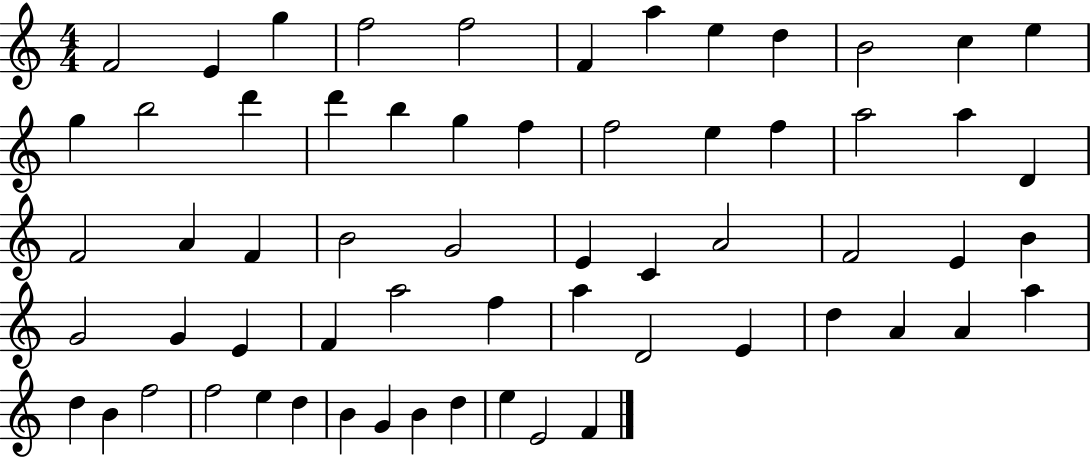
{
  \clef treble
  \numericTimeSignature
  \time 4/4
  \key c \major
  f'2 e'4 g''4 | f''2 f''2 | f'4 a''4 e''4 d''4 | b'2 c''4 e''4 | \break g''4 b''2 d'''4 | d'''4 b''4 g''4 f''4 | f''2 e''4 f''4 | a''2 a''4 d'4 | \break f'2 a'4 f'4 | b'2 g'2 | e'4 c'4 a'2 | f'2 e'4 b'4 | \break g'2 g'4 e'4 | f'4 a''2 f''4 | a''4 d'2 e'4 | d''4 a'4 a'4 a''4 | \break d''4 b'4 f''2 | f''2 e''4 d''4 | b'4 g'4 b'4 d''4 | e''4 e'2 f'4 | \break \bar "|."
}